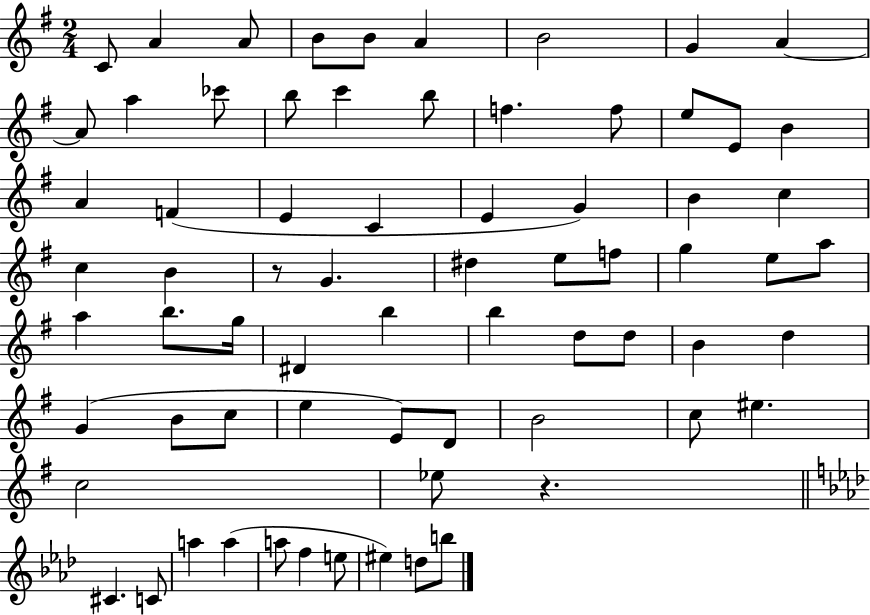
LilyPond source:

{
  \clef treble
  \numericTimeSignature
  \time 2/4
  \key g \major
  c'8 a'4 a'8 | b'8 b'8 a'4 | b'2 | g'4 a'4~ | \break a'8 a''4 ces'''8 | b''8 c'''4 b''8 | f''4. f''8 | e''8 e'8 b'4 | \break a'4 f'4( | e'4 c'4 | e'4 g'4) | b'4 c''4 | \break c''4 b'4 | r8 g'4. | dis''4 e''8 f''8 | g''4 e''8 a''8 | \break a''4 b''8. g''16 | dis'4 b''4 | b''4 d''8 d''8 | b'4 d''4 | \break g'4( b'8 c''8 | e''4 e'8) d'8 | b'2 | c''8 eis''4. | \break c''2 | ees''8 r4. | \bar "||" \break \key f \minor cis'4. c'8 | a''4 a''4( | a''8 f''4 e''8 | eis''4) d''8 b''8 | \break \bar "|."
}